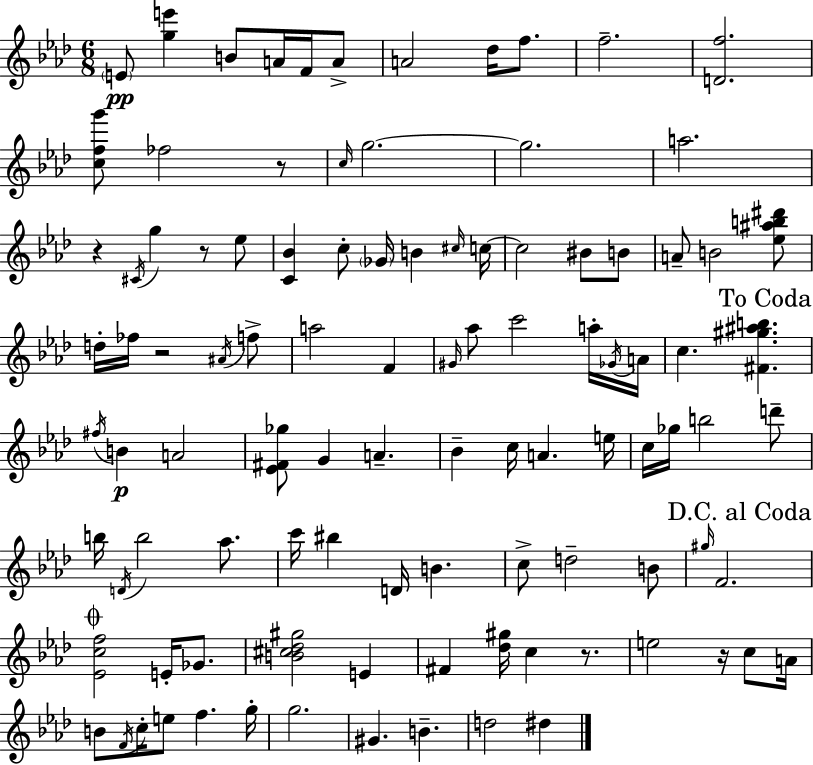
X:1
T:
M:6/8
L:1/8
K:Ab
!pp!=E [g=e']2 =B =A/2 F/2 !accent!=A | =A4 d/2 f3/2 | !tenuto!f6 | [=Df]6 |
[cfg'] _f4 z | {c/2} g6- | g6 | =a6 |
z2 {/^C/2} g2 z e | [CB]2 .c _G/2 =B2 {^c/2} =c/2- | c4 ^B =B | !tenuto!=A =B4 [e^a=b^d'] |
.=d/2 _f/2 z4 {/^A/2} !accent!=f | =a4 F2 | {^G/2} a c'4 .=a/2 {/_G/2} =A/2 | c3 [^F^g^a=b]3 "^To Coda"|
{/^f/2} !p!=B2 =A4 | [E^F_g] =G2 !tenuto!=A3 | !tenuto!B2 c/2 =A3 =e/2 | c/2 _g/2 =b4 !tenuto!=d' |
=b/2 {/=D/2} =b4 a3/2 | c'/2 ^b2 =D/2 =B3 | !accent!c !tenuto!=d4 =B | {^g/2} F6 "^D.C. al Coda"|
!coda![Ecf]4 .=E/2 _G3/2 | [=B^cd^g]4 =E2 | ^F2 [d^g]/2 c2 z3/2 | =e4 z/2 c =A/2 |
=B {/F/2} .c/2 =e f3 .g/2 | g6 | ^G3 !tenuto!=B3 | =d4 ^d2 |]